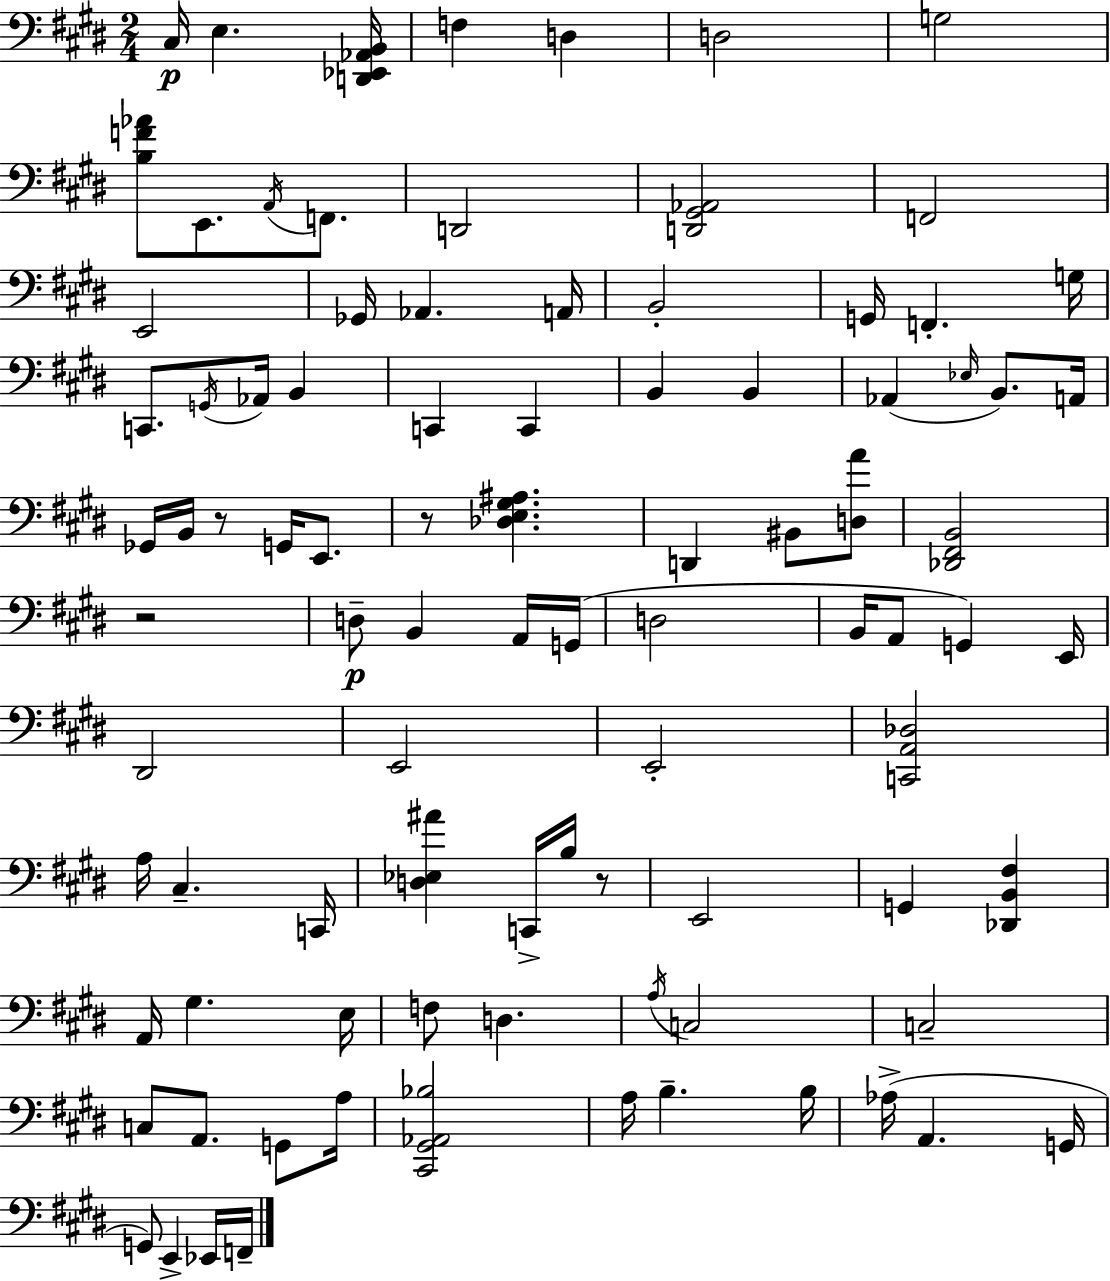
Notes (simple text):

C#3/s E3/q. [D2,Eb2,Ab2,B2]/s F3/q D3/q D3/h G3/h [B3,F4,Ab4]/e E2/e. {A2/s} F2/e. D2/h [D2,G#2,Ab2]/h F2/h E2/h Gb2/s Ab2/q. A2/s B2/h G2/s F2/q. G3/s C2/e. {G2/s} Ab2/s B2/q C2/q C2/q B2/q B2/q Ab2/q {Eb3/s} B2/e. A2/s Gb2/s B2/s R/e G2/s E2/e. R/e [Db3,E3,G#3,A#3]/q. D2/q B#2/e [D3,A4]/e [Db2,F#2,B2]/h R/h D3/e B2/q A2/s G2/s D3/h B2/s A2/e G2/q E2/s D#2/h E2/h E2/h [C2,A2,Db3]/h A3/s C#3/q. C2/s [D3,Eb3,A#4]/q C2/s B3/s R/e E2/h G2/q [Db2,B2,F#3]/q A2/s G#3/q. E3/s F3/e D3/q. {A3/s} C3/h C3/h C3/e A2/e. G2/e A3/s [C#2,G#2,Ab2,Bb3]/h A3/s B3/q. B3/s Ab3/s A2/q. G2/s G2/e E2/q Eb2/s F2/s